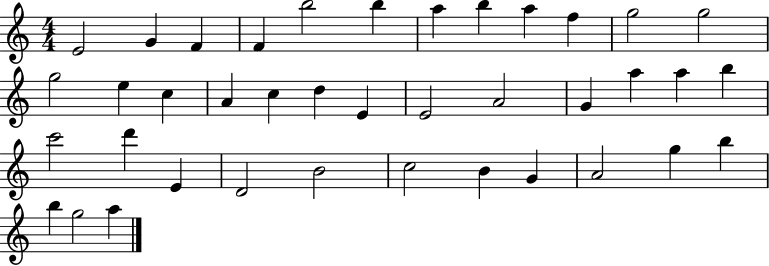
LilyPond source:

{
  \clef treble
  \numericTimeSignature
  \time 4/4
  \key c \major
  e'2 g'4 f'4 | f'4 b''2 b''4 | a''4 b''4 a''4 f''4 | g''2 g''2 | \break g''2 e''4 c''4 | a'4 c''4 d''4 e'4 | e'2 a'2 | g'4 a''4 a''4 b''4 | \break c'''2 d'''4 e'4 | d'2 b'2 | c''2 b'4 g'4 | a'2 g''4 b''4 | \break b''4 g''2 a''4 | \bar "|."
}